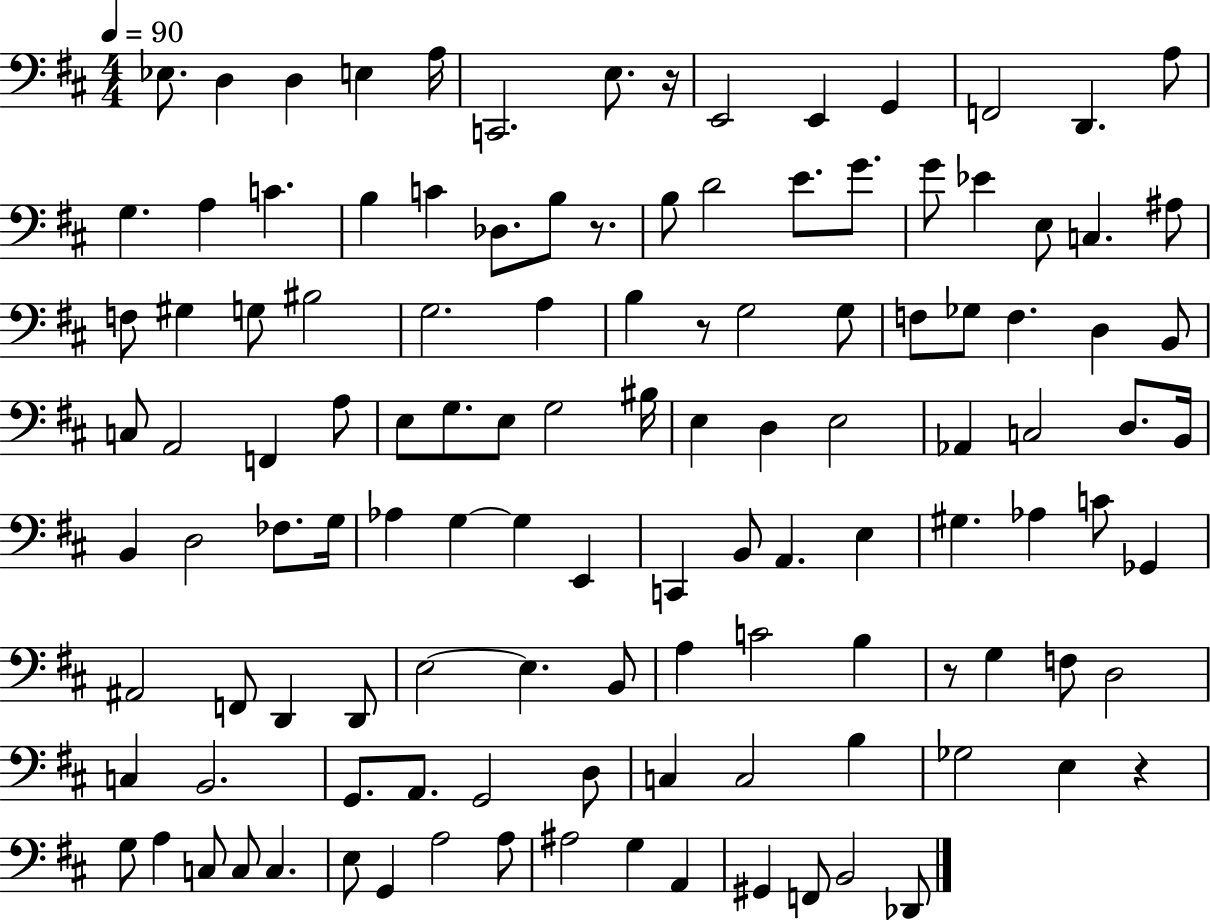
Eb3/e. D3/q D3/q E3/q A3/s C2/h. E3/e. R/s E2/h E2/q G2/q F2/h D2/q. A3/e G3/q. A3/q C4/q. B3/q C4/q Db3/e. B3/e R/e. B3/e D4/h E4/e. G4/e. G4/e Eb4/q E3/e C3/q. A#3/e F3/e G#3/q G3/e B#3/h G3/h. A3/q B3/q R/e G3/h G3/e F3/e Gb3/e F3/q. D3/q B2/e C3/e A2/h F2/q A3/e E3/e G3/e. E3/e G3/h B#3/s E3/q D3/q E3/h Ab2/q C3/h D3/e. B2/s B2/q D3/h Fb3/e. G3/s Ab3/q G3/q G3/q E2/q C2/q B2/e A2/q. E3/q G#3/q. Ab3/q C4/e Gb2/q A#2/h F2/e D2/q D2/e E3/h E3/q. B2/e A3/q C4/h B3/q R/e G3/q F3/e D3/h C3/q B2/h. G2/e. A2/e. G2/h D3/e C3/q C3/h B3/q Gb3/h E3/q R/q G3/e A3/q C3/e C3/e C3/q. E3/e G2/q A3/h A3/e A#3/h G3/q A2/q G#2/q F2/e B2/h Db2/e